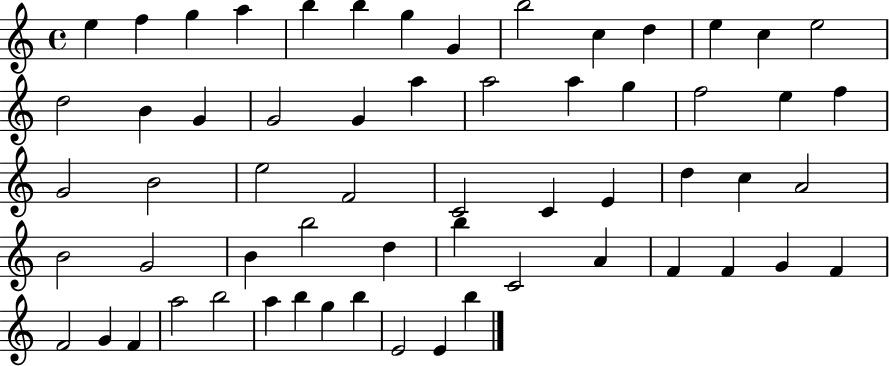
X:1
T:
M:C
L:1/8
K:C
e2 f2 g2 a2 | b2 b2 g2 G2 | b4 c2 d2 | e2 c2 e4 |
d4 B2 G2 | G4 G2 a2 | a4 a2 g2 | f4 e2 f2 |
G4 B4 | e4 F4 | C4 C2 E2 | d2 c2 A4 |
B4 G4 | B2 b4 d2 | b2 C4 A2 | F2 F2 G2 F2 |
F4 G2 F2 | a4 b4 | a2 b2 g2 b2 | E4 E2 b2 |]